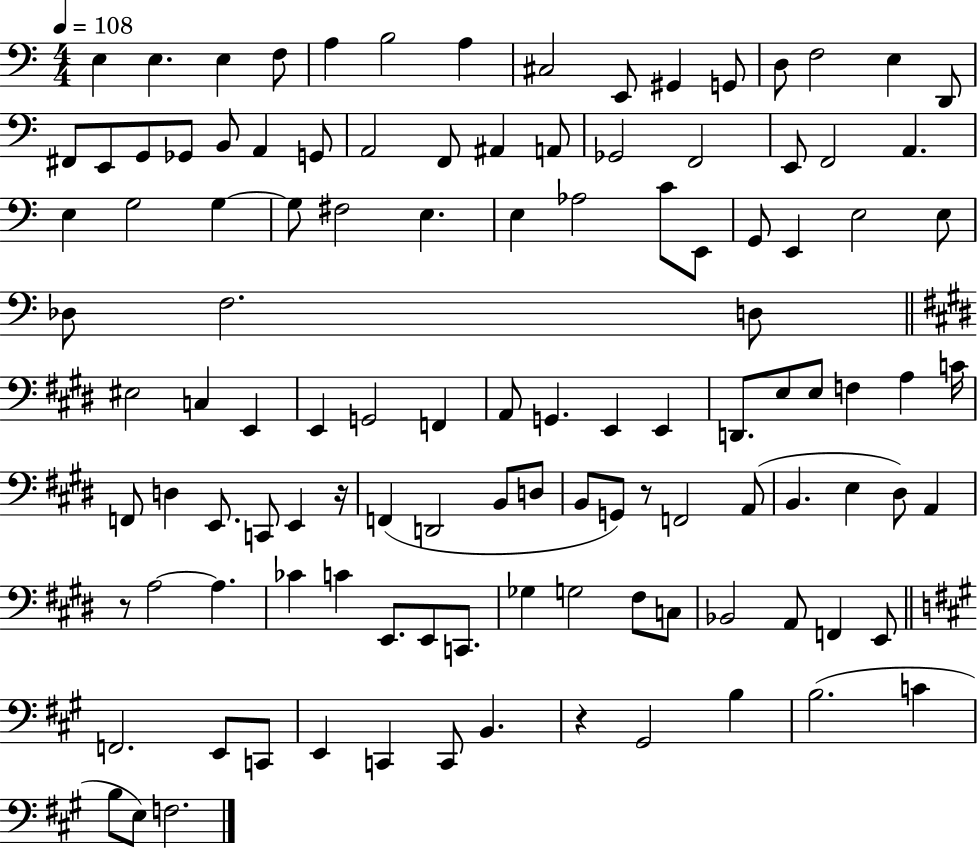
E3/q E3/q. E3/q F3/e A3/q B3/h A3/q C#3/h E2/e G#2/q G2/e D3/e F3/h E3/q D2/e F#2/e E2/e G2/e Gb2/e B2/e A2/q G2/e A2/h F2/e A#2/q A2/e Gb2/h F2/h E2/e F2/h A2/q. E3/q G3/h G3/q G3/e F#3/h E3/q. E3/q Ab3/h C4/e E2/e G2/e E2/q E3/h E3/e Db3/e F3/h. D3/e E#3/h C3/q E2/q E2/q G2/h F2/q A2/e G2/q. E2/q E2/q D2/e. E3/e E3/e F3/q A3/q C4/s F2/e D3/q E2/e. C2/e E2/q R/s F2/q D2/h B2/e D3/e B2/e G2/e R/e F2/h A2/e B2/q. E3/q D#3/e A2/q R/e A3/h A3/q. Cb4/q C4/q E2/e. E2/e C2/e. Gb3/q G3/h F#3/e C3/e Bb2/h A2/e F2/q E2/e F2/h. E2/e C2/e E2/q C2/q C2/e B2/q. R/q G#2/h B3/q B3/h. C4/q B3/e E3/e F3/h.